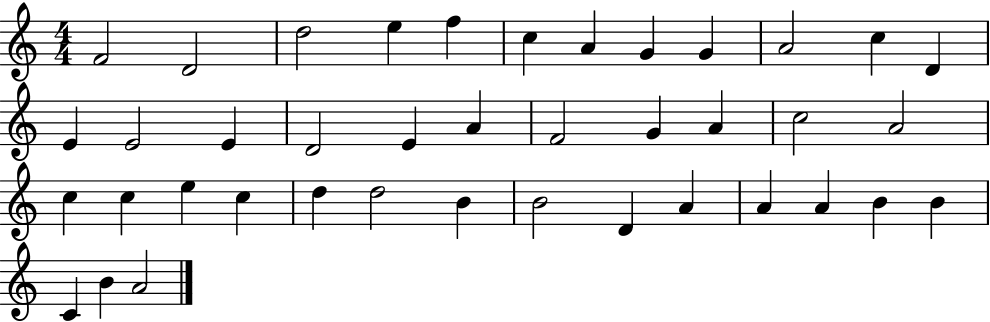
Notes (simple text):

F4/h D4/h D5/h E5/q F5/q C5/q A4/q G4/q G4/q A4/h C5/q D4/q E4/q E4/h E4/q D4/h E4/q A4/q F4/h G4/q A4/q C5/h A4/h C5/q C5/q E5/q C5/q D5/q D5/h B4/q B4/h D4/q A4/q A4/q A4/q B4/q B4/q C4/q B4/q A4/h